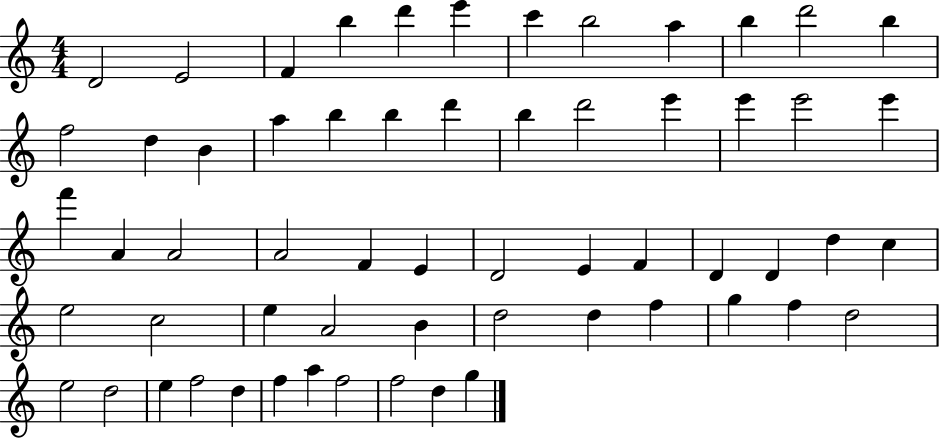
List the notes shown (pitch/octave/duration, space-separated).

D4/h E4/h F4/q B5/q D6/q E6/q C6/q B5/h A5/q B5/q D6/h B5/q F5/h D5/q B4/q A5/q B5/q B5/q D6/q B5/q D6/h E6/q E6/q E6/h E6/q F6/q A4/q A4/h A4/h F4/q E4/q D4/h E4/q F4/q D4/q D4/q D5/q C5/q E5/h C5/h E5/q A4/h B4/q D5/h D5/q F5/q G5/q F5/q D5/h E5/h D5/h E5/q F5/h D5/q F5/q A5/q F5/h F5/h D5/q G5/q